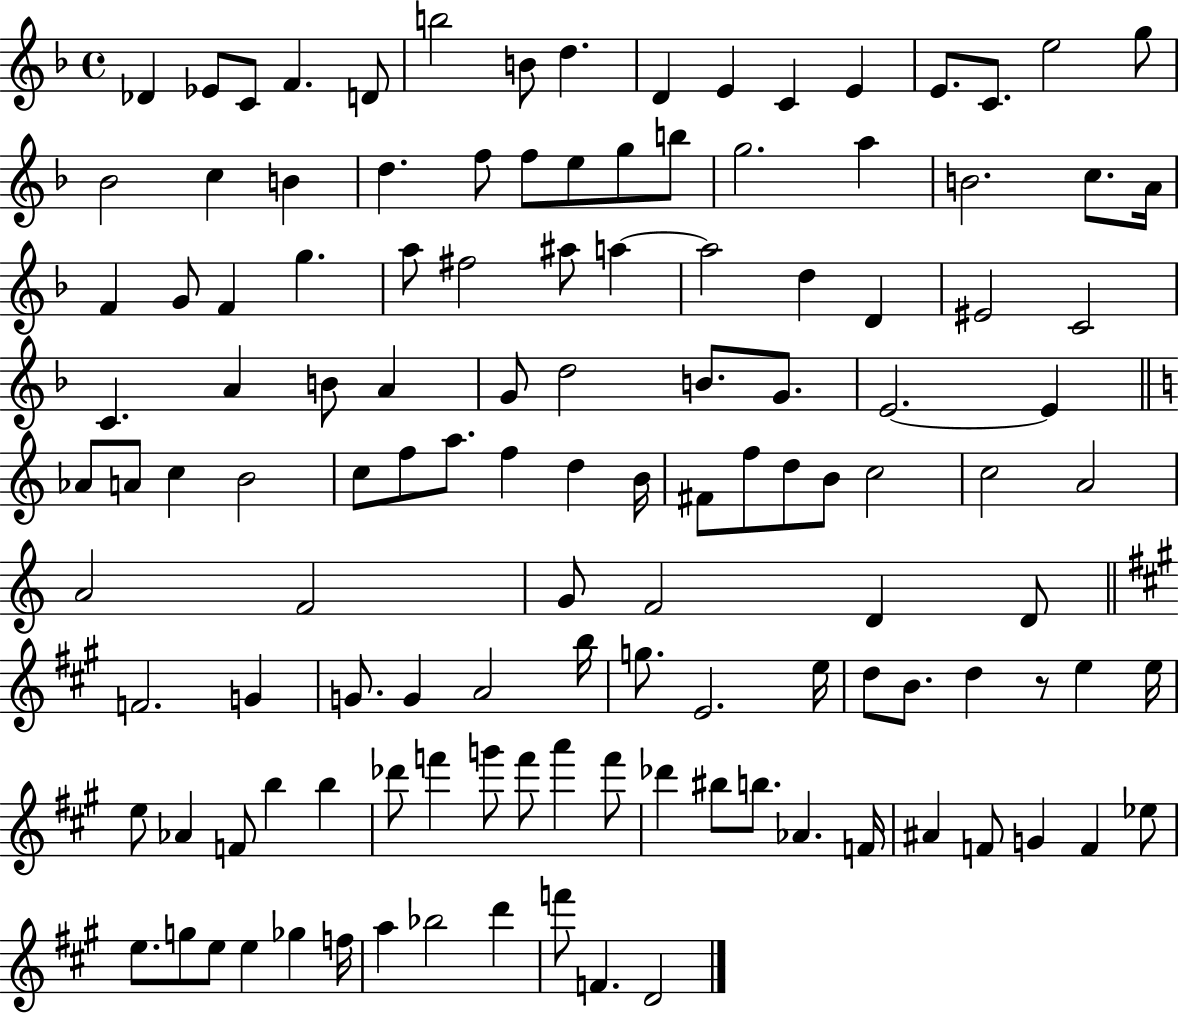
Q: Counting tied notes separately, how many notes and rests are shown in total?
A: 124